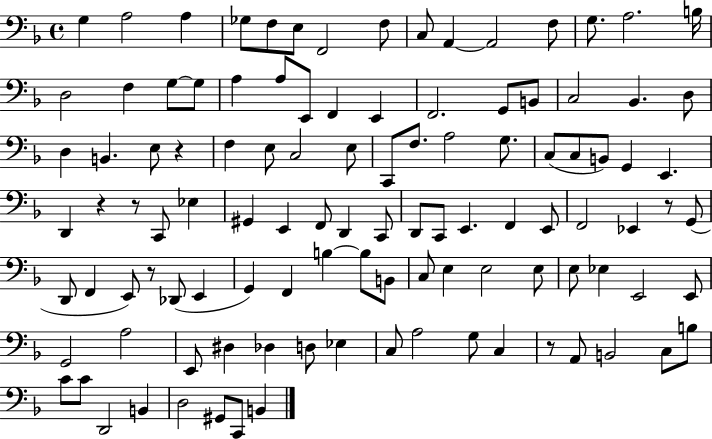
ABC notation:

X:1
T:
M:C
L:1/8
K:F clef=bass
G,2 A,4 A,2 | _G, F, E, F,,4 F, | C, A,,2- A,,4 F, | G,3/2 A,6 =B,/2 |
D,4 F,2 G,- G, | A,2 A, E,, F,,2 E,,2 | F,,6 G,, =B,, | C,4 B,,3 D, |
D,2 =B,,3 E, z2 | F,2 E, C,4 E, | C,, F,3/2 A,4 G,3/2 | (C, C, =B,,) G,,2 E,,3 |
D,,2 z2 z C,, _E,2 | ^G,,2 E,,2 F,, D,,2 C,, | D,, C,, E,,3 F,,2 E,, | F,,4 _E,,2 z (G,, |
D,, F,,2 E,,) z (_D,, E,,2 | G,,2) F,,2 =B,2- =B, =B,, | C, E,2 E,4 E, | E, _E,2 =E,,4 =E,, |
G,,4 A,4 | E,, ^D,2 _D,2 =D, _E,2 | C, A,4 G, C,2 | z A,, =B,,4 C, =B, |
C C D,,4 =B,,2 | D,4 ^G,, C,, =B,,2 |]